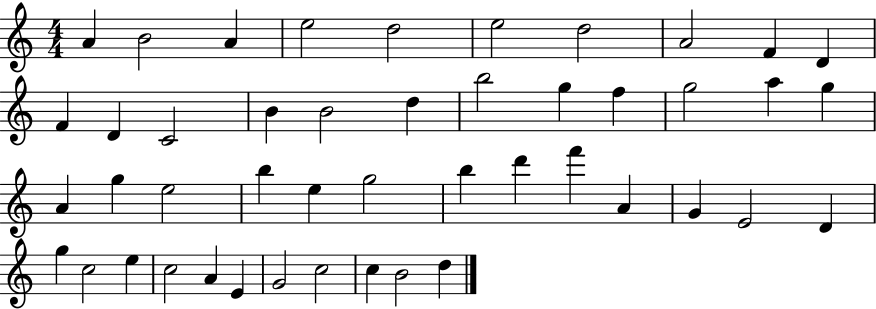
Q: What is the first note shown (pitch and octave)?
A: A4